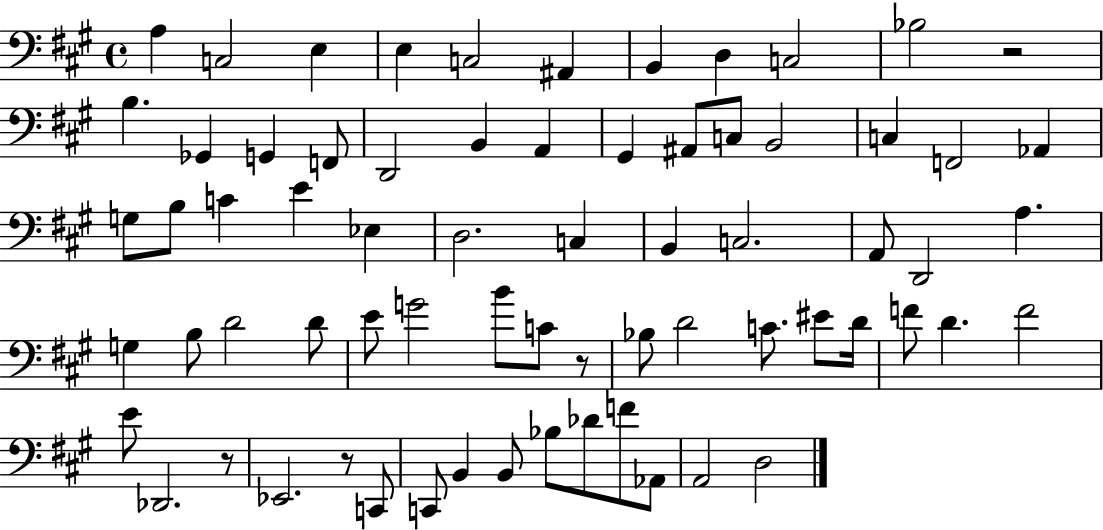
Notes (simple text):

A3/q C3/h E3/q E3/q C3/h A#2/q B2/q D3/q C3/h Bb3/h R/h B3/q. Gb2/q G2/q F2/e D2/h B2/q A2/q G#2/q A#2/e C3/e B2/h C3/q F2/h Ab2/q G3/e B3/e C4/q E4/q Eb3/q D3/h. C3/q B2/q C3/h. A2/e D2/h A3/q. G3/q B3/e D4/h D4/e E4/e G4/h B4/e C4/e R/e Bb3/e D4/h C4/e. E#4/e D4/s F4/e D4/q. F4/h E4/e Db2/h. R/e Eb2/h. R/e C2/e C2/e B2/q B2/e Bb3/e Db4/e F4/e Ab2/e A2/h D3/h